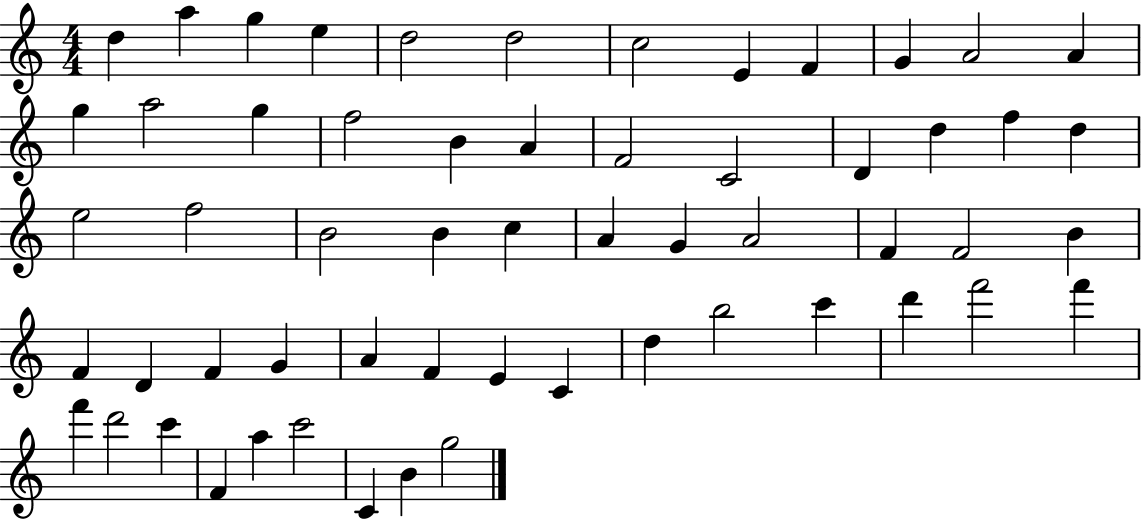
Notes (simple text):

D5/q A5/q G5/q E5/q D5/h D5/h C5/h E4/q F4/q G4/q A4/h A4/q G5/q A5/h G5/q F5/h B4/q A4/q F4/h C4/h D4/q D5/q F5/q D5/q E5/h F5/h B4/h B4/q C5/q A4/q G4/q A4/h F4/q F4/h B4/q F4/q D4/q F4/q G4/q A4/q F4/q E4/q C4/q D5/q B5/h C6/q D6/q F6/h F6/q F6/q D6/h C6/q F4/q A5/q C6/h C4/q B4/q G5/h